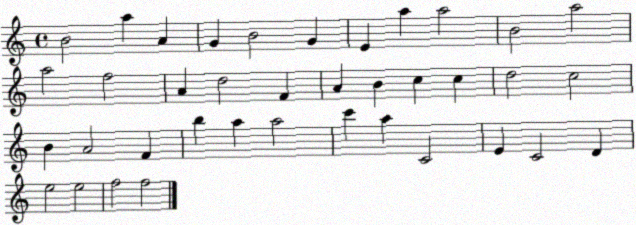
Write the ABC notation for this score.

X:1
T:
M:C
L:1/8
K:C
B4 a2 A2 | G2 B4 G2 | E2 a2 a4 | B4 a4 |
a4 f4 | A2 d4 F2 | A2 B2 c2 c2 | d4 c4 |
B2 A4 F2 | b2 a2 a4 | c'2 a2 C4 | E2 C4 D2 |
e4 e4 | f4 f4 |]